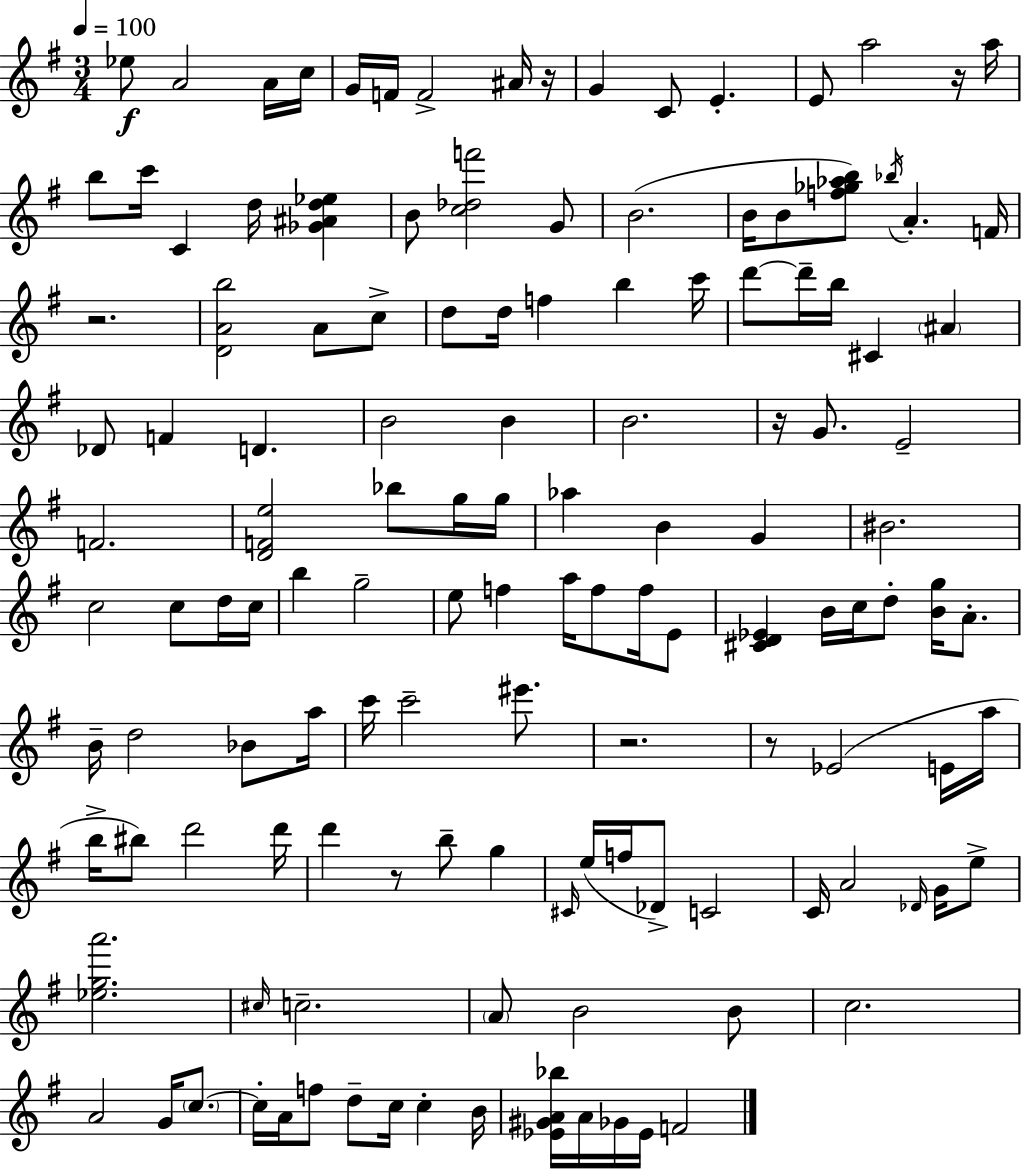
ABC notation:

X:1
T:
M:3/4
L:1/8
Q:1/4=100
K:G
!f!_e A4 A/2 c/2 | G/2 =F/2 !accent!=F4 ^A/2 z/2 | G2 C .E3 | E a4 z/2 a/2 |
b c'/2 C2 d/2 [_G^Ad_e]2 | B [c_d=f']4 G | (B6 | B/2 B [=f_g_ab]) {/_b/2} .=A3 =F/2 |
z6 | [DAb]4 A !accent!c | d d/2 =f2 b2 c'/2 | d'- !tenuto!d'/2 b/2 ^C2 ^A2 |
_D =F2 =D3 | B4 B2 | B6 | z/2 G3/2 !tenuto!E4 |
=F6 | [D=Fe]4 _b g/2 g/2 | _a2 B2 G2 | ^B6 |
c4 c d/2 c/2 | b2 !tenuto!g4 | e =f2 a/2 =f =f/2 E | [^CD_E]2 B/2 =c/2 .d [Bg]/2 .A3/2 |
!tenuto!B/2 d4 _B a/2 | c'/2 !tenuto!c'4 ^e'3/2 | z6 | z (_E4 =E/2 a/2 |
!accent!b/2 ^b) d'4 d'/2 | d'2 z !tenuto!b g2 | {^C/2} (e/2 =f/2 !accent!_D) =C4 | C/2 A4 {_D/2} G/2 !accent!e |
[_ega']6 | {^c/2} !tenuto!=c6 | A B4 B | c6 |
A4 G/2 c3/2- | .c/2 A/2 =f !tenuto!d c/2 .c2 B/2 | [_E^GA_b]/2 A/2 _G/2 _E/2 =F4 |]